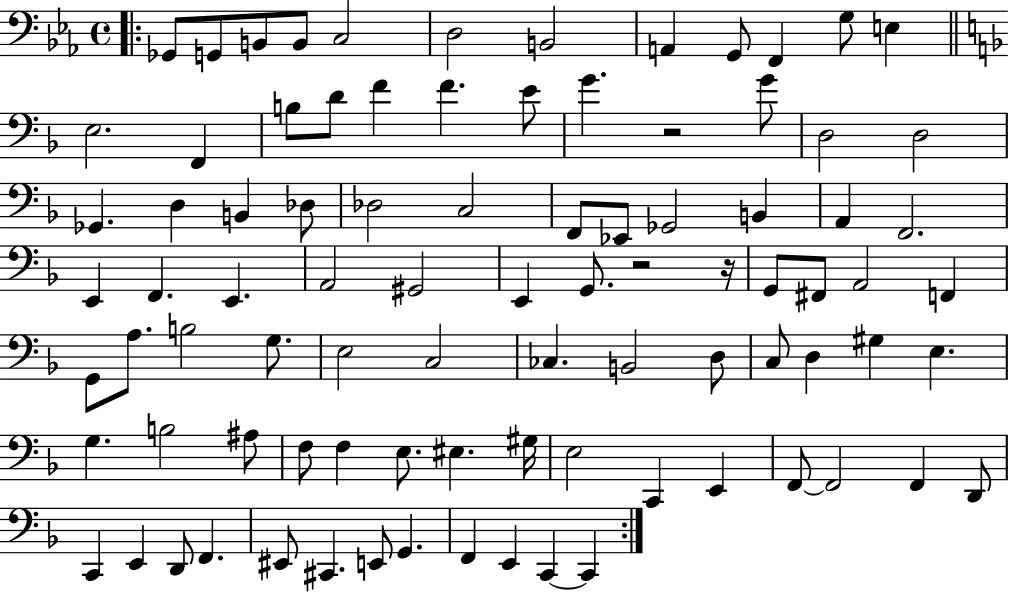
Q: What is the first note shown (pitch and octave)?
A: Gb2